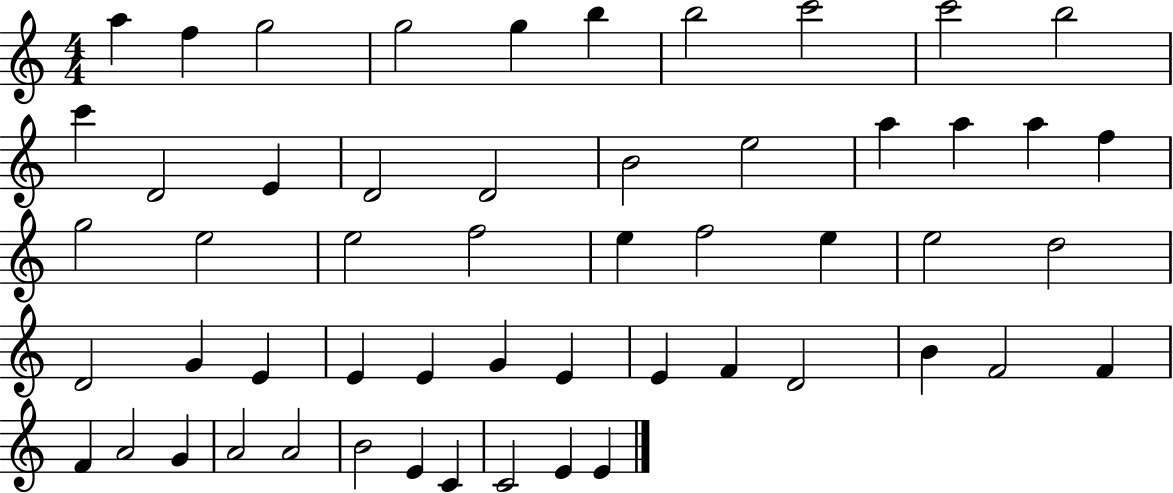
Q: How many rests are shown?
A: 0